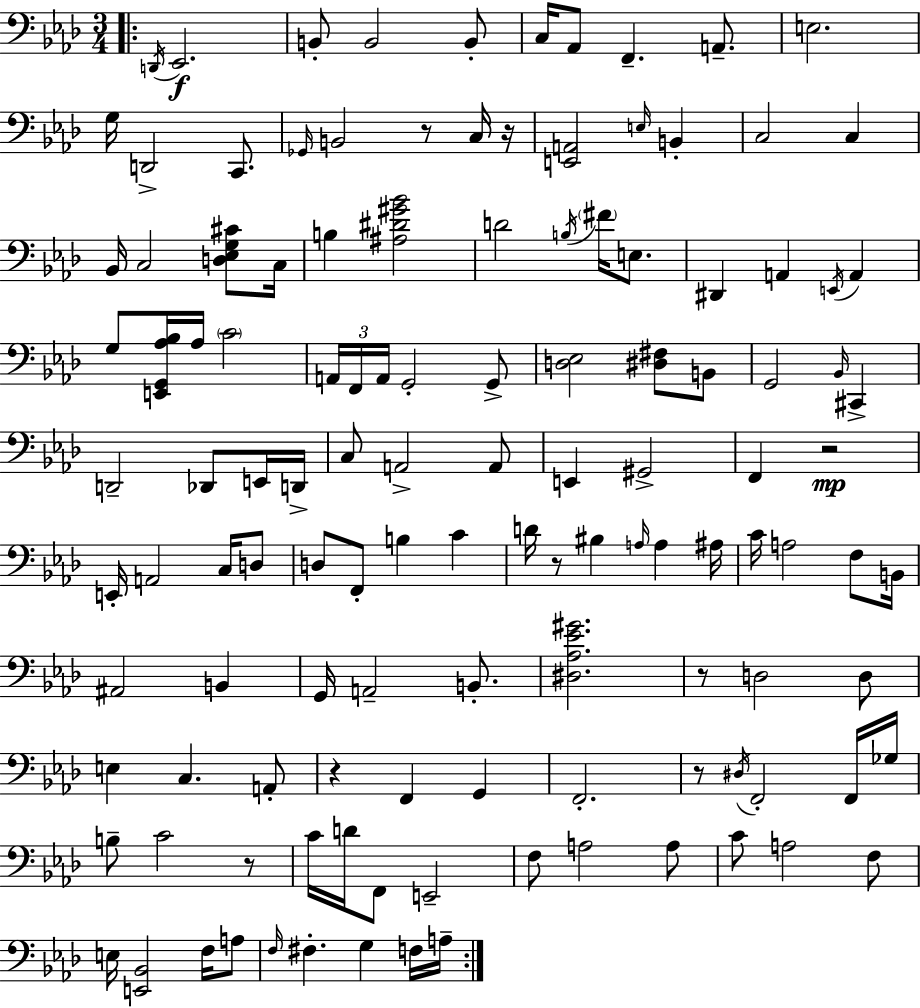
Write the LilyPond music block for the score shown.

{
  \clef bass
  \numericTimeSignature
  \time 3/4
  \key aes \major
  \repeat volta 2 { \bar ".|:" \acciaccatura { d,16 }\f ees,2. | b,8-. b,2 b,8-. | c16 aes,8 f,4.-- a,8.-- | e2. | \break g16 d,2-> c,8. | \grace { ges,16 } b,2 r8 c16 r16 | <e, a,>2 \grace { e16 } b,4-. | c2 c4 | \break bes,16 c2 <d ees g cis'>8 c16 | b4 <ais dis' gis' bes'>2 | d'2 \acciaccatura { b16 } \parenthesize fis'16 e8. | dis,4 a,4 \acciaccatura { e,16 } a,4 | \break g8 <e, g, aes bes>16 aes16 \parenthesize c'2 | \tuplet 3/2 { a,16 f,16 a,16 } g,2-. g,8-> | <d ees>2 <dis fis>8 b,8 | g,2 \grace { bes,16 } cis,4-> | \break d,2-- des,8 e,16 d,16-> | c8 a,2-> a,8 | e,4 gis,2-> | f,4 r2\mp | \break e,16-. a,2 c16 d8 | d8 f,8-. b4 c'4 | d'16 r8 bis4 \grace { a16 } a4 ais16 | c'16 a2 f8 b,16 | \break ais,2 b,4 | g,16 a,2-- b,8.-. | <dis aes ees' gis'>2. | r8 d2 d8 | \break e4 c4. a,8-. | r4 f,4 g,4 | f,2.-. | r8 \acciaccatura { dis16 } f,2-. f,16 ges16 | \break b8-- c'2 r8 | c'16 d'16 f,8 e,2-- | f8 a2 a8 | c'8 a2 f8 | \break e16 <e, bes,>2 f16 a8 | \grace { f16 } fis4.-. g4 f16 a16-- | }
}